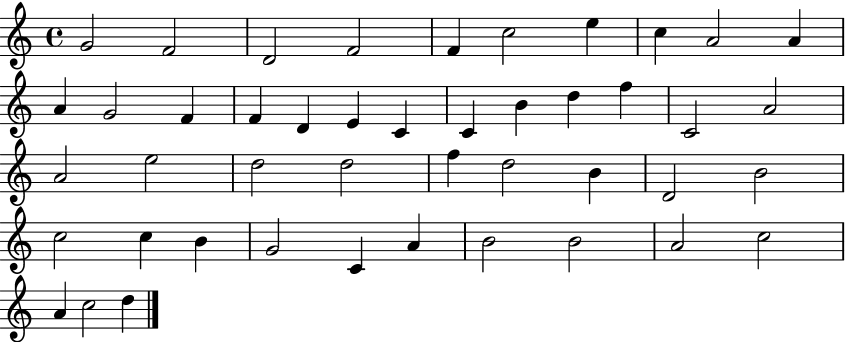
G4/h F4/h D4/h F4/h F4/q C5/h E5/q C5/q A4/h A4/q A4/q G4/h F4/q F4/q D4/q E4/q C4/q C4/q B4/q D5/q F5/q C4/h A4/h A4/h E5/h D5/h D5/h F5/q D5/h B4/q D4/h B4/h C5/h C5/q B4/q G4/h C4/q A4/q B4/h B4/h A4/h C5/h A4/q C5/h D5/q